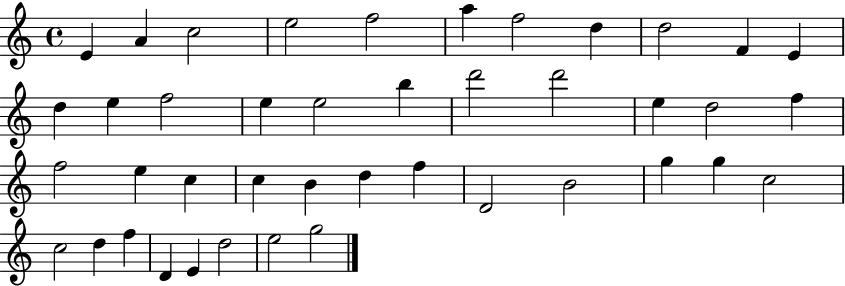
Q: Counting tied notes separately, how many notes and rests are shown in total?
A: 42